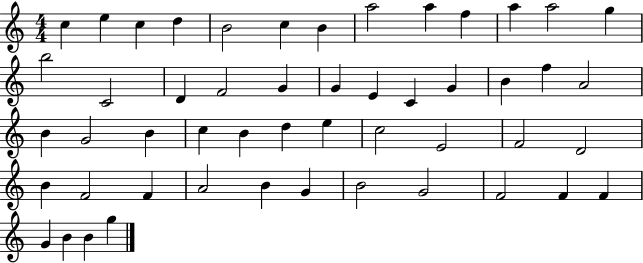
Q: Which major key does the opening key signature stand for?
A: C major